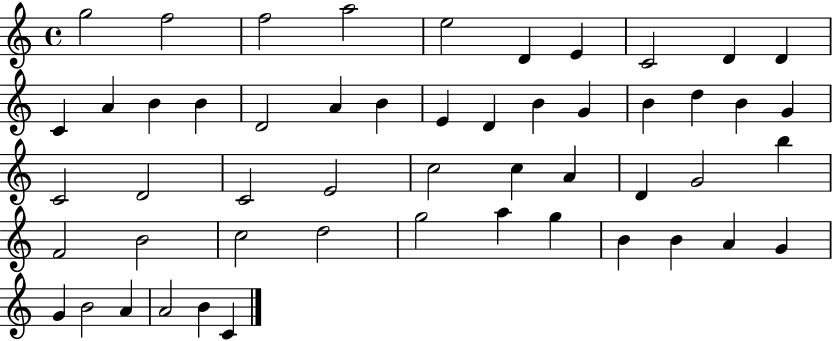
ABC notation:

X:1
T:
M:C
L:1/8
K:C
g4 f4 | f4 a4 | e4 D2 E2 | C4 D2 D2 |
C2 A2 B2 B2 | D4 A2 B2 | E2 D2 B2 G2 | B2 d2 B2 G2 |
C4 D4 | C4 E4 | c4 c2 A2 | D2 G4 b2 |
F4 B4 | c4 d4 | g4 a2 g2 | B2 B2 A2 G2 |
G2 B4 A2 | A4 B2 C2 |]